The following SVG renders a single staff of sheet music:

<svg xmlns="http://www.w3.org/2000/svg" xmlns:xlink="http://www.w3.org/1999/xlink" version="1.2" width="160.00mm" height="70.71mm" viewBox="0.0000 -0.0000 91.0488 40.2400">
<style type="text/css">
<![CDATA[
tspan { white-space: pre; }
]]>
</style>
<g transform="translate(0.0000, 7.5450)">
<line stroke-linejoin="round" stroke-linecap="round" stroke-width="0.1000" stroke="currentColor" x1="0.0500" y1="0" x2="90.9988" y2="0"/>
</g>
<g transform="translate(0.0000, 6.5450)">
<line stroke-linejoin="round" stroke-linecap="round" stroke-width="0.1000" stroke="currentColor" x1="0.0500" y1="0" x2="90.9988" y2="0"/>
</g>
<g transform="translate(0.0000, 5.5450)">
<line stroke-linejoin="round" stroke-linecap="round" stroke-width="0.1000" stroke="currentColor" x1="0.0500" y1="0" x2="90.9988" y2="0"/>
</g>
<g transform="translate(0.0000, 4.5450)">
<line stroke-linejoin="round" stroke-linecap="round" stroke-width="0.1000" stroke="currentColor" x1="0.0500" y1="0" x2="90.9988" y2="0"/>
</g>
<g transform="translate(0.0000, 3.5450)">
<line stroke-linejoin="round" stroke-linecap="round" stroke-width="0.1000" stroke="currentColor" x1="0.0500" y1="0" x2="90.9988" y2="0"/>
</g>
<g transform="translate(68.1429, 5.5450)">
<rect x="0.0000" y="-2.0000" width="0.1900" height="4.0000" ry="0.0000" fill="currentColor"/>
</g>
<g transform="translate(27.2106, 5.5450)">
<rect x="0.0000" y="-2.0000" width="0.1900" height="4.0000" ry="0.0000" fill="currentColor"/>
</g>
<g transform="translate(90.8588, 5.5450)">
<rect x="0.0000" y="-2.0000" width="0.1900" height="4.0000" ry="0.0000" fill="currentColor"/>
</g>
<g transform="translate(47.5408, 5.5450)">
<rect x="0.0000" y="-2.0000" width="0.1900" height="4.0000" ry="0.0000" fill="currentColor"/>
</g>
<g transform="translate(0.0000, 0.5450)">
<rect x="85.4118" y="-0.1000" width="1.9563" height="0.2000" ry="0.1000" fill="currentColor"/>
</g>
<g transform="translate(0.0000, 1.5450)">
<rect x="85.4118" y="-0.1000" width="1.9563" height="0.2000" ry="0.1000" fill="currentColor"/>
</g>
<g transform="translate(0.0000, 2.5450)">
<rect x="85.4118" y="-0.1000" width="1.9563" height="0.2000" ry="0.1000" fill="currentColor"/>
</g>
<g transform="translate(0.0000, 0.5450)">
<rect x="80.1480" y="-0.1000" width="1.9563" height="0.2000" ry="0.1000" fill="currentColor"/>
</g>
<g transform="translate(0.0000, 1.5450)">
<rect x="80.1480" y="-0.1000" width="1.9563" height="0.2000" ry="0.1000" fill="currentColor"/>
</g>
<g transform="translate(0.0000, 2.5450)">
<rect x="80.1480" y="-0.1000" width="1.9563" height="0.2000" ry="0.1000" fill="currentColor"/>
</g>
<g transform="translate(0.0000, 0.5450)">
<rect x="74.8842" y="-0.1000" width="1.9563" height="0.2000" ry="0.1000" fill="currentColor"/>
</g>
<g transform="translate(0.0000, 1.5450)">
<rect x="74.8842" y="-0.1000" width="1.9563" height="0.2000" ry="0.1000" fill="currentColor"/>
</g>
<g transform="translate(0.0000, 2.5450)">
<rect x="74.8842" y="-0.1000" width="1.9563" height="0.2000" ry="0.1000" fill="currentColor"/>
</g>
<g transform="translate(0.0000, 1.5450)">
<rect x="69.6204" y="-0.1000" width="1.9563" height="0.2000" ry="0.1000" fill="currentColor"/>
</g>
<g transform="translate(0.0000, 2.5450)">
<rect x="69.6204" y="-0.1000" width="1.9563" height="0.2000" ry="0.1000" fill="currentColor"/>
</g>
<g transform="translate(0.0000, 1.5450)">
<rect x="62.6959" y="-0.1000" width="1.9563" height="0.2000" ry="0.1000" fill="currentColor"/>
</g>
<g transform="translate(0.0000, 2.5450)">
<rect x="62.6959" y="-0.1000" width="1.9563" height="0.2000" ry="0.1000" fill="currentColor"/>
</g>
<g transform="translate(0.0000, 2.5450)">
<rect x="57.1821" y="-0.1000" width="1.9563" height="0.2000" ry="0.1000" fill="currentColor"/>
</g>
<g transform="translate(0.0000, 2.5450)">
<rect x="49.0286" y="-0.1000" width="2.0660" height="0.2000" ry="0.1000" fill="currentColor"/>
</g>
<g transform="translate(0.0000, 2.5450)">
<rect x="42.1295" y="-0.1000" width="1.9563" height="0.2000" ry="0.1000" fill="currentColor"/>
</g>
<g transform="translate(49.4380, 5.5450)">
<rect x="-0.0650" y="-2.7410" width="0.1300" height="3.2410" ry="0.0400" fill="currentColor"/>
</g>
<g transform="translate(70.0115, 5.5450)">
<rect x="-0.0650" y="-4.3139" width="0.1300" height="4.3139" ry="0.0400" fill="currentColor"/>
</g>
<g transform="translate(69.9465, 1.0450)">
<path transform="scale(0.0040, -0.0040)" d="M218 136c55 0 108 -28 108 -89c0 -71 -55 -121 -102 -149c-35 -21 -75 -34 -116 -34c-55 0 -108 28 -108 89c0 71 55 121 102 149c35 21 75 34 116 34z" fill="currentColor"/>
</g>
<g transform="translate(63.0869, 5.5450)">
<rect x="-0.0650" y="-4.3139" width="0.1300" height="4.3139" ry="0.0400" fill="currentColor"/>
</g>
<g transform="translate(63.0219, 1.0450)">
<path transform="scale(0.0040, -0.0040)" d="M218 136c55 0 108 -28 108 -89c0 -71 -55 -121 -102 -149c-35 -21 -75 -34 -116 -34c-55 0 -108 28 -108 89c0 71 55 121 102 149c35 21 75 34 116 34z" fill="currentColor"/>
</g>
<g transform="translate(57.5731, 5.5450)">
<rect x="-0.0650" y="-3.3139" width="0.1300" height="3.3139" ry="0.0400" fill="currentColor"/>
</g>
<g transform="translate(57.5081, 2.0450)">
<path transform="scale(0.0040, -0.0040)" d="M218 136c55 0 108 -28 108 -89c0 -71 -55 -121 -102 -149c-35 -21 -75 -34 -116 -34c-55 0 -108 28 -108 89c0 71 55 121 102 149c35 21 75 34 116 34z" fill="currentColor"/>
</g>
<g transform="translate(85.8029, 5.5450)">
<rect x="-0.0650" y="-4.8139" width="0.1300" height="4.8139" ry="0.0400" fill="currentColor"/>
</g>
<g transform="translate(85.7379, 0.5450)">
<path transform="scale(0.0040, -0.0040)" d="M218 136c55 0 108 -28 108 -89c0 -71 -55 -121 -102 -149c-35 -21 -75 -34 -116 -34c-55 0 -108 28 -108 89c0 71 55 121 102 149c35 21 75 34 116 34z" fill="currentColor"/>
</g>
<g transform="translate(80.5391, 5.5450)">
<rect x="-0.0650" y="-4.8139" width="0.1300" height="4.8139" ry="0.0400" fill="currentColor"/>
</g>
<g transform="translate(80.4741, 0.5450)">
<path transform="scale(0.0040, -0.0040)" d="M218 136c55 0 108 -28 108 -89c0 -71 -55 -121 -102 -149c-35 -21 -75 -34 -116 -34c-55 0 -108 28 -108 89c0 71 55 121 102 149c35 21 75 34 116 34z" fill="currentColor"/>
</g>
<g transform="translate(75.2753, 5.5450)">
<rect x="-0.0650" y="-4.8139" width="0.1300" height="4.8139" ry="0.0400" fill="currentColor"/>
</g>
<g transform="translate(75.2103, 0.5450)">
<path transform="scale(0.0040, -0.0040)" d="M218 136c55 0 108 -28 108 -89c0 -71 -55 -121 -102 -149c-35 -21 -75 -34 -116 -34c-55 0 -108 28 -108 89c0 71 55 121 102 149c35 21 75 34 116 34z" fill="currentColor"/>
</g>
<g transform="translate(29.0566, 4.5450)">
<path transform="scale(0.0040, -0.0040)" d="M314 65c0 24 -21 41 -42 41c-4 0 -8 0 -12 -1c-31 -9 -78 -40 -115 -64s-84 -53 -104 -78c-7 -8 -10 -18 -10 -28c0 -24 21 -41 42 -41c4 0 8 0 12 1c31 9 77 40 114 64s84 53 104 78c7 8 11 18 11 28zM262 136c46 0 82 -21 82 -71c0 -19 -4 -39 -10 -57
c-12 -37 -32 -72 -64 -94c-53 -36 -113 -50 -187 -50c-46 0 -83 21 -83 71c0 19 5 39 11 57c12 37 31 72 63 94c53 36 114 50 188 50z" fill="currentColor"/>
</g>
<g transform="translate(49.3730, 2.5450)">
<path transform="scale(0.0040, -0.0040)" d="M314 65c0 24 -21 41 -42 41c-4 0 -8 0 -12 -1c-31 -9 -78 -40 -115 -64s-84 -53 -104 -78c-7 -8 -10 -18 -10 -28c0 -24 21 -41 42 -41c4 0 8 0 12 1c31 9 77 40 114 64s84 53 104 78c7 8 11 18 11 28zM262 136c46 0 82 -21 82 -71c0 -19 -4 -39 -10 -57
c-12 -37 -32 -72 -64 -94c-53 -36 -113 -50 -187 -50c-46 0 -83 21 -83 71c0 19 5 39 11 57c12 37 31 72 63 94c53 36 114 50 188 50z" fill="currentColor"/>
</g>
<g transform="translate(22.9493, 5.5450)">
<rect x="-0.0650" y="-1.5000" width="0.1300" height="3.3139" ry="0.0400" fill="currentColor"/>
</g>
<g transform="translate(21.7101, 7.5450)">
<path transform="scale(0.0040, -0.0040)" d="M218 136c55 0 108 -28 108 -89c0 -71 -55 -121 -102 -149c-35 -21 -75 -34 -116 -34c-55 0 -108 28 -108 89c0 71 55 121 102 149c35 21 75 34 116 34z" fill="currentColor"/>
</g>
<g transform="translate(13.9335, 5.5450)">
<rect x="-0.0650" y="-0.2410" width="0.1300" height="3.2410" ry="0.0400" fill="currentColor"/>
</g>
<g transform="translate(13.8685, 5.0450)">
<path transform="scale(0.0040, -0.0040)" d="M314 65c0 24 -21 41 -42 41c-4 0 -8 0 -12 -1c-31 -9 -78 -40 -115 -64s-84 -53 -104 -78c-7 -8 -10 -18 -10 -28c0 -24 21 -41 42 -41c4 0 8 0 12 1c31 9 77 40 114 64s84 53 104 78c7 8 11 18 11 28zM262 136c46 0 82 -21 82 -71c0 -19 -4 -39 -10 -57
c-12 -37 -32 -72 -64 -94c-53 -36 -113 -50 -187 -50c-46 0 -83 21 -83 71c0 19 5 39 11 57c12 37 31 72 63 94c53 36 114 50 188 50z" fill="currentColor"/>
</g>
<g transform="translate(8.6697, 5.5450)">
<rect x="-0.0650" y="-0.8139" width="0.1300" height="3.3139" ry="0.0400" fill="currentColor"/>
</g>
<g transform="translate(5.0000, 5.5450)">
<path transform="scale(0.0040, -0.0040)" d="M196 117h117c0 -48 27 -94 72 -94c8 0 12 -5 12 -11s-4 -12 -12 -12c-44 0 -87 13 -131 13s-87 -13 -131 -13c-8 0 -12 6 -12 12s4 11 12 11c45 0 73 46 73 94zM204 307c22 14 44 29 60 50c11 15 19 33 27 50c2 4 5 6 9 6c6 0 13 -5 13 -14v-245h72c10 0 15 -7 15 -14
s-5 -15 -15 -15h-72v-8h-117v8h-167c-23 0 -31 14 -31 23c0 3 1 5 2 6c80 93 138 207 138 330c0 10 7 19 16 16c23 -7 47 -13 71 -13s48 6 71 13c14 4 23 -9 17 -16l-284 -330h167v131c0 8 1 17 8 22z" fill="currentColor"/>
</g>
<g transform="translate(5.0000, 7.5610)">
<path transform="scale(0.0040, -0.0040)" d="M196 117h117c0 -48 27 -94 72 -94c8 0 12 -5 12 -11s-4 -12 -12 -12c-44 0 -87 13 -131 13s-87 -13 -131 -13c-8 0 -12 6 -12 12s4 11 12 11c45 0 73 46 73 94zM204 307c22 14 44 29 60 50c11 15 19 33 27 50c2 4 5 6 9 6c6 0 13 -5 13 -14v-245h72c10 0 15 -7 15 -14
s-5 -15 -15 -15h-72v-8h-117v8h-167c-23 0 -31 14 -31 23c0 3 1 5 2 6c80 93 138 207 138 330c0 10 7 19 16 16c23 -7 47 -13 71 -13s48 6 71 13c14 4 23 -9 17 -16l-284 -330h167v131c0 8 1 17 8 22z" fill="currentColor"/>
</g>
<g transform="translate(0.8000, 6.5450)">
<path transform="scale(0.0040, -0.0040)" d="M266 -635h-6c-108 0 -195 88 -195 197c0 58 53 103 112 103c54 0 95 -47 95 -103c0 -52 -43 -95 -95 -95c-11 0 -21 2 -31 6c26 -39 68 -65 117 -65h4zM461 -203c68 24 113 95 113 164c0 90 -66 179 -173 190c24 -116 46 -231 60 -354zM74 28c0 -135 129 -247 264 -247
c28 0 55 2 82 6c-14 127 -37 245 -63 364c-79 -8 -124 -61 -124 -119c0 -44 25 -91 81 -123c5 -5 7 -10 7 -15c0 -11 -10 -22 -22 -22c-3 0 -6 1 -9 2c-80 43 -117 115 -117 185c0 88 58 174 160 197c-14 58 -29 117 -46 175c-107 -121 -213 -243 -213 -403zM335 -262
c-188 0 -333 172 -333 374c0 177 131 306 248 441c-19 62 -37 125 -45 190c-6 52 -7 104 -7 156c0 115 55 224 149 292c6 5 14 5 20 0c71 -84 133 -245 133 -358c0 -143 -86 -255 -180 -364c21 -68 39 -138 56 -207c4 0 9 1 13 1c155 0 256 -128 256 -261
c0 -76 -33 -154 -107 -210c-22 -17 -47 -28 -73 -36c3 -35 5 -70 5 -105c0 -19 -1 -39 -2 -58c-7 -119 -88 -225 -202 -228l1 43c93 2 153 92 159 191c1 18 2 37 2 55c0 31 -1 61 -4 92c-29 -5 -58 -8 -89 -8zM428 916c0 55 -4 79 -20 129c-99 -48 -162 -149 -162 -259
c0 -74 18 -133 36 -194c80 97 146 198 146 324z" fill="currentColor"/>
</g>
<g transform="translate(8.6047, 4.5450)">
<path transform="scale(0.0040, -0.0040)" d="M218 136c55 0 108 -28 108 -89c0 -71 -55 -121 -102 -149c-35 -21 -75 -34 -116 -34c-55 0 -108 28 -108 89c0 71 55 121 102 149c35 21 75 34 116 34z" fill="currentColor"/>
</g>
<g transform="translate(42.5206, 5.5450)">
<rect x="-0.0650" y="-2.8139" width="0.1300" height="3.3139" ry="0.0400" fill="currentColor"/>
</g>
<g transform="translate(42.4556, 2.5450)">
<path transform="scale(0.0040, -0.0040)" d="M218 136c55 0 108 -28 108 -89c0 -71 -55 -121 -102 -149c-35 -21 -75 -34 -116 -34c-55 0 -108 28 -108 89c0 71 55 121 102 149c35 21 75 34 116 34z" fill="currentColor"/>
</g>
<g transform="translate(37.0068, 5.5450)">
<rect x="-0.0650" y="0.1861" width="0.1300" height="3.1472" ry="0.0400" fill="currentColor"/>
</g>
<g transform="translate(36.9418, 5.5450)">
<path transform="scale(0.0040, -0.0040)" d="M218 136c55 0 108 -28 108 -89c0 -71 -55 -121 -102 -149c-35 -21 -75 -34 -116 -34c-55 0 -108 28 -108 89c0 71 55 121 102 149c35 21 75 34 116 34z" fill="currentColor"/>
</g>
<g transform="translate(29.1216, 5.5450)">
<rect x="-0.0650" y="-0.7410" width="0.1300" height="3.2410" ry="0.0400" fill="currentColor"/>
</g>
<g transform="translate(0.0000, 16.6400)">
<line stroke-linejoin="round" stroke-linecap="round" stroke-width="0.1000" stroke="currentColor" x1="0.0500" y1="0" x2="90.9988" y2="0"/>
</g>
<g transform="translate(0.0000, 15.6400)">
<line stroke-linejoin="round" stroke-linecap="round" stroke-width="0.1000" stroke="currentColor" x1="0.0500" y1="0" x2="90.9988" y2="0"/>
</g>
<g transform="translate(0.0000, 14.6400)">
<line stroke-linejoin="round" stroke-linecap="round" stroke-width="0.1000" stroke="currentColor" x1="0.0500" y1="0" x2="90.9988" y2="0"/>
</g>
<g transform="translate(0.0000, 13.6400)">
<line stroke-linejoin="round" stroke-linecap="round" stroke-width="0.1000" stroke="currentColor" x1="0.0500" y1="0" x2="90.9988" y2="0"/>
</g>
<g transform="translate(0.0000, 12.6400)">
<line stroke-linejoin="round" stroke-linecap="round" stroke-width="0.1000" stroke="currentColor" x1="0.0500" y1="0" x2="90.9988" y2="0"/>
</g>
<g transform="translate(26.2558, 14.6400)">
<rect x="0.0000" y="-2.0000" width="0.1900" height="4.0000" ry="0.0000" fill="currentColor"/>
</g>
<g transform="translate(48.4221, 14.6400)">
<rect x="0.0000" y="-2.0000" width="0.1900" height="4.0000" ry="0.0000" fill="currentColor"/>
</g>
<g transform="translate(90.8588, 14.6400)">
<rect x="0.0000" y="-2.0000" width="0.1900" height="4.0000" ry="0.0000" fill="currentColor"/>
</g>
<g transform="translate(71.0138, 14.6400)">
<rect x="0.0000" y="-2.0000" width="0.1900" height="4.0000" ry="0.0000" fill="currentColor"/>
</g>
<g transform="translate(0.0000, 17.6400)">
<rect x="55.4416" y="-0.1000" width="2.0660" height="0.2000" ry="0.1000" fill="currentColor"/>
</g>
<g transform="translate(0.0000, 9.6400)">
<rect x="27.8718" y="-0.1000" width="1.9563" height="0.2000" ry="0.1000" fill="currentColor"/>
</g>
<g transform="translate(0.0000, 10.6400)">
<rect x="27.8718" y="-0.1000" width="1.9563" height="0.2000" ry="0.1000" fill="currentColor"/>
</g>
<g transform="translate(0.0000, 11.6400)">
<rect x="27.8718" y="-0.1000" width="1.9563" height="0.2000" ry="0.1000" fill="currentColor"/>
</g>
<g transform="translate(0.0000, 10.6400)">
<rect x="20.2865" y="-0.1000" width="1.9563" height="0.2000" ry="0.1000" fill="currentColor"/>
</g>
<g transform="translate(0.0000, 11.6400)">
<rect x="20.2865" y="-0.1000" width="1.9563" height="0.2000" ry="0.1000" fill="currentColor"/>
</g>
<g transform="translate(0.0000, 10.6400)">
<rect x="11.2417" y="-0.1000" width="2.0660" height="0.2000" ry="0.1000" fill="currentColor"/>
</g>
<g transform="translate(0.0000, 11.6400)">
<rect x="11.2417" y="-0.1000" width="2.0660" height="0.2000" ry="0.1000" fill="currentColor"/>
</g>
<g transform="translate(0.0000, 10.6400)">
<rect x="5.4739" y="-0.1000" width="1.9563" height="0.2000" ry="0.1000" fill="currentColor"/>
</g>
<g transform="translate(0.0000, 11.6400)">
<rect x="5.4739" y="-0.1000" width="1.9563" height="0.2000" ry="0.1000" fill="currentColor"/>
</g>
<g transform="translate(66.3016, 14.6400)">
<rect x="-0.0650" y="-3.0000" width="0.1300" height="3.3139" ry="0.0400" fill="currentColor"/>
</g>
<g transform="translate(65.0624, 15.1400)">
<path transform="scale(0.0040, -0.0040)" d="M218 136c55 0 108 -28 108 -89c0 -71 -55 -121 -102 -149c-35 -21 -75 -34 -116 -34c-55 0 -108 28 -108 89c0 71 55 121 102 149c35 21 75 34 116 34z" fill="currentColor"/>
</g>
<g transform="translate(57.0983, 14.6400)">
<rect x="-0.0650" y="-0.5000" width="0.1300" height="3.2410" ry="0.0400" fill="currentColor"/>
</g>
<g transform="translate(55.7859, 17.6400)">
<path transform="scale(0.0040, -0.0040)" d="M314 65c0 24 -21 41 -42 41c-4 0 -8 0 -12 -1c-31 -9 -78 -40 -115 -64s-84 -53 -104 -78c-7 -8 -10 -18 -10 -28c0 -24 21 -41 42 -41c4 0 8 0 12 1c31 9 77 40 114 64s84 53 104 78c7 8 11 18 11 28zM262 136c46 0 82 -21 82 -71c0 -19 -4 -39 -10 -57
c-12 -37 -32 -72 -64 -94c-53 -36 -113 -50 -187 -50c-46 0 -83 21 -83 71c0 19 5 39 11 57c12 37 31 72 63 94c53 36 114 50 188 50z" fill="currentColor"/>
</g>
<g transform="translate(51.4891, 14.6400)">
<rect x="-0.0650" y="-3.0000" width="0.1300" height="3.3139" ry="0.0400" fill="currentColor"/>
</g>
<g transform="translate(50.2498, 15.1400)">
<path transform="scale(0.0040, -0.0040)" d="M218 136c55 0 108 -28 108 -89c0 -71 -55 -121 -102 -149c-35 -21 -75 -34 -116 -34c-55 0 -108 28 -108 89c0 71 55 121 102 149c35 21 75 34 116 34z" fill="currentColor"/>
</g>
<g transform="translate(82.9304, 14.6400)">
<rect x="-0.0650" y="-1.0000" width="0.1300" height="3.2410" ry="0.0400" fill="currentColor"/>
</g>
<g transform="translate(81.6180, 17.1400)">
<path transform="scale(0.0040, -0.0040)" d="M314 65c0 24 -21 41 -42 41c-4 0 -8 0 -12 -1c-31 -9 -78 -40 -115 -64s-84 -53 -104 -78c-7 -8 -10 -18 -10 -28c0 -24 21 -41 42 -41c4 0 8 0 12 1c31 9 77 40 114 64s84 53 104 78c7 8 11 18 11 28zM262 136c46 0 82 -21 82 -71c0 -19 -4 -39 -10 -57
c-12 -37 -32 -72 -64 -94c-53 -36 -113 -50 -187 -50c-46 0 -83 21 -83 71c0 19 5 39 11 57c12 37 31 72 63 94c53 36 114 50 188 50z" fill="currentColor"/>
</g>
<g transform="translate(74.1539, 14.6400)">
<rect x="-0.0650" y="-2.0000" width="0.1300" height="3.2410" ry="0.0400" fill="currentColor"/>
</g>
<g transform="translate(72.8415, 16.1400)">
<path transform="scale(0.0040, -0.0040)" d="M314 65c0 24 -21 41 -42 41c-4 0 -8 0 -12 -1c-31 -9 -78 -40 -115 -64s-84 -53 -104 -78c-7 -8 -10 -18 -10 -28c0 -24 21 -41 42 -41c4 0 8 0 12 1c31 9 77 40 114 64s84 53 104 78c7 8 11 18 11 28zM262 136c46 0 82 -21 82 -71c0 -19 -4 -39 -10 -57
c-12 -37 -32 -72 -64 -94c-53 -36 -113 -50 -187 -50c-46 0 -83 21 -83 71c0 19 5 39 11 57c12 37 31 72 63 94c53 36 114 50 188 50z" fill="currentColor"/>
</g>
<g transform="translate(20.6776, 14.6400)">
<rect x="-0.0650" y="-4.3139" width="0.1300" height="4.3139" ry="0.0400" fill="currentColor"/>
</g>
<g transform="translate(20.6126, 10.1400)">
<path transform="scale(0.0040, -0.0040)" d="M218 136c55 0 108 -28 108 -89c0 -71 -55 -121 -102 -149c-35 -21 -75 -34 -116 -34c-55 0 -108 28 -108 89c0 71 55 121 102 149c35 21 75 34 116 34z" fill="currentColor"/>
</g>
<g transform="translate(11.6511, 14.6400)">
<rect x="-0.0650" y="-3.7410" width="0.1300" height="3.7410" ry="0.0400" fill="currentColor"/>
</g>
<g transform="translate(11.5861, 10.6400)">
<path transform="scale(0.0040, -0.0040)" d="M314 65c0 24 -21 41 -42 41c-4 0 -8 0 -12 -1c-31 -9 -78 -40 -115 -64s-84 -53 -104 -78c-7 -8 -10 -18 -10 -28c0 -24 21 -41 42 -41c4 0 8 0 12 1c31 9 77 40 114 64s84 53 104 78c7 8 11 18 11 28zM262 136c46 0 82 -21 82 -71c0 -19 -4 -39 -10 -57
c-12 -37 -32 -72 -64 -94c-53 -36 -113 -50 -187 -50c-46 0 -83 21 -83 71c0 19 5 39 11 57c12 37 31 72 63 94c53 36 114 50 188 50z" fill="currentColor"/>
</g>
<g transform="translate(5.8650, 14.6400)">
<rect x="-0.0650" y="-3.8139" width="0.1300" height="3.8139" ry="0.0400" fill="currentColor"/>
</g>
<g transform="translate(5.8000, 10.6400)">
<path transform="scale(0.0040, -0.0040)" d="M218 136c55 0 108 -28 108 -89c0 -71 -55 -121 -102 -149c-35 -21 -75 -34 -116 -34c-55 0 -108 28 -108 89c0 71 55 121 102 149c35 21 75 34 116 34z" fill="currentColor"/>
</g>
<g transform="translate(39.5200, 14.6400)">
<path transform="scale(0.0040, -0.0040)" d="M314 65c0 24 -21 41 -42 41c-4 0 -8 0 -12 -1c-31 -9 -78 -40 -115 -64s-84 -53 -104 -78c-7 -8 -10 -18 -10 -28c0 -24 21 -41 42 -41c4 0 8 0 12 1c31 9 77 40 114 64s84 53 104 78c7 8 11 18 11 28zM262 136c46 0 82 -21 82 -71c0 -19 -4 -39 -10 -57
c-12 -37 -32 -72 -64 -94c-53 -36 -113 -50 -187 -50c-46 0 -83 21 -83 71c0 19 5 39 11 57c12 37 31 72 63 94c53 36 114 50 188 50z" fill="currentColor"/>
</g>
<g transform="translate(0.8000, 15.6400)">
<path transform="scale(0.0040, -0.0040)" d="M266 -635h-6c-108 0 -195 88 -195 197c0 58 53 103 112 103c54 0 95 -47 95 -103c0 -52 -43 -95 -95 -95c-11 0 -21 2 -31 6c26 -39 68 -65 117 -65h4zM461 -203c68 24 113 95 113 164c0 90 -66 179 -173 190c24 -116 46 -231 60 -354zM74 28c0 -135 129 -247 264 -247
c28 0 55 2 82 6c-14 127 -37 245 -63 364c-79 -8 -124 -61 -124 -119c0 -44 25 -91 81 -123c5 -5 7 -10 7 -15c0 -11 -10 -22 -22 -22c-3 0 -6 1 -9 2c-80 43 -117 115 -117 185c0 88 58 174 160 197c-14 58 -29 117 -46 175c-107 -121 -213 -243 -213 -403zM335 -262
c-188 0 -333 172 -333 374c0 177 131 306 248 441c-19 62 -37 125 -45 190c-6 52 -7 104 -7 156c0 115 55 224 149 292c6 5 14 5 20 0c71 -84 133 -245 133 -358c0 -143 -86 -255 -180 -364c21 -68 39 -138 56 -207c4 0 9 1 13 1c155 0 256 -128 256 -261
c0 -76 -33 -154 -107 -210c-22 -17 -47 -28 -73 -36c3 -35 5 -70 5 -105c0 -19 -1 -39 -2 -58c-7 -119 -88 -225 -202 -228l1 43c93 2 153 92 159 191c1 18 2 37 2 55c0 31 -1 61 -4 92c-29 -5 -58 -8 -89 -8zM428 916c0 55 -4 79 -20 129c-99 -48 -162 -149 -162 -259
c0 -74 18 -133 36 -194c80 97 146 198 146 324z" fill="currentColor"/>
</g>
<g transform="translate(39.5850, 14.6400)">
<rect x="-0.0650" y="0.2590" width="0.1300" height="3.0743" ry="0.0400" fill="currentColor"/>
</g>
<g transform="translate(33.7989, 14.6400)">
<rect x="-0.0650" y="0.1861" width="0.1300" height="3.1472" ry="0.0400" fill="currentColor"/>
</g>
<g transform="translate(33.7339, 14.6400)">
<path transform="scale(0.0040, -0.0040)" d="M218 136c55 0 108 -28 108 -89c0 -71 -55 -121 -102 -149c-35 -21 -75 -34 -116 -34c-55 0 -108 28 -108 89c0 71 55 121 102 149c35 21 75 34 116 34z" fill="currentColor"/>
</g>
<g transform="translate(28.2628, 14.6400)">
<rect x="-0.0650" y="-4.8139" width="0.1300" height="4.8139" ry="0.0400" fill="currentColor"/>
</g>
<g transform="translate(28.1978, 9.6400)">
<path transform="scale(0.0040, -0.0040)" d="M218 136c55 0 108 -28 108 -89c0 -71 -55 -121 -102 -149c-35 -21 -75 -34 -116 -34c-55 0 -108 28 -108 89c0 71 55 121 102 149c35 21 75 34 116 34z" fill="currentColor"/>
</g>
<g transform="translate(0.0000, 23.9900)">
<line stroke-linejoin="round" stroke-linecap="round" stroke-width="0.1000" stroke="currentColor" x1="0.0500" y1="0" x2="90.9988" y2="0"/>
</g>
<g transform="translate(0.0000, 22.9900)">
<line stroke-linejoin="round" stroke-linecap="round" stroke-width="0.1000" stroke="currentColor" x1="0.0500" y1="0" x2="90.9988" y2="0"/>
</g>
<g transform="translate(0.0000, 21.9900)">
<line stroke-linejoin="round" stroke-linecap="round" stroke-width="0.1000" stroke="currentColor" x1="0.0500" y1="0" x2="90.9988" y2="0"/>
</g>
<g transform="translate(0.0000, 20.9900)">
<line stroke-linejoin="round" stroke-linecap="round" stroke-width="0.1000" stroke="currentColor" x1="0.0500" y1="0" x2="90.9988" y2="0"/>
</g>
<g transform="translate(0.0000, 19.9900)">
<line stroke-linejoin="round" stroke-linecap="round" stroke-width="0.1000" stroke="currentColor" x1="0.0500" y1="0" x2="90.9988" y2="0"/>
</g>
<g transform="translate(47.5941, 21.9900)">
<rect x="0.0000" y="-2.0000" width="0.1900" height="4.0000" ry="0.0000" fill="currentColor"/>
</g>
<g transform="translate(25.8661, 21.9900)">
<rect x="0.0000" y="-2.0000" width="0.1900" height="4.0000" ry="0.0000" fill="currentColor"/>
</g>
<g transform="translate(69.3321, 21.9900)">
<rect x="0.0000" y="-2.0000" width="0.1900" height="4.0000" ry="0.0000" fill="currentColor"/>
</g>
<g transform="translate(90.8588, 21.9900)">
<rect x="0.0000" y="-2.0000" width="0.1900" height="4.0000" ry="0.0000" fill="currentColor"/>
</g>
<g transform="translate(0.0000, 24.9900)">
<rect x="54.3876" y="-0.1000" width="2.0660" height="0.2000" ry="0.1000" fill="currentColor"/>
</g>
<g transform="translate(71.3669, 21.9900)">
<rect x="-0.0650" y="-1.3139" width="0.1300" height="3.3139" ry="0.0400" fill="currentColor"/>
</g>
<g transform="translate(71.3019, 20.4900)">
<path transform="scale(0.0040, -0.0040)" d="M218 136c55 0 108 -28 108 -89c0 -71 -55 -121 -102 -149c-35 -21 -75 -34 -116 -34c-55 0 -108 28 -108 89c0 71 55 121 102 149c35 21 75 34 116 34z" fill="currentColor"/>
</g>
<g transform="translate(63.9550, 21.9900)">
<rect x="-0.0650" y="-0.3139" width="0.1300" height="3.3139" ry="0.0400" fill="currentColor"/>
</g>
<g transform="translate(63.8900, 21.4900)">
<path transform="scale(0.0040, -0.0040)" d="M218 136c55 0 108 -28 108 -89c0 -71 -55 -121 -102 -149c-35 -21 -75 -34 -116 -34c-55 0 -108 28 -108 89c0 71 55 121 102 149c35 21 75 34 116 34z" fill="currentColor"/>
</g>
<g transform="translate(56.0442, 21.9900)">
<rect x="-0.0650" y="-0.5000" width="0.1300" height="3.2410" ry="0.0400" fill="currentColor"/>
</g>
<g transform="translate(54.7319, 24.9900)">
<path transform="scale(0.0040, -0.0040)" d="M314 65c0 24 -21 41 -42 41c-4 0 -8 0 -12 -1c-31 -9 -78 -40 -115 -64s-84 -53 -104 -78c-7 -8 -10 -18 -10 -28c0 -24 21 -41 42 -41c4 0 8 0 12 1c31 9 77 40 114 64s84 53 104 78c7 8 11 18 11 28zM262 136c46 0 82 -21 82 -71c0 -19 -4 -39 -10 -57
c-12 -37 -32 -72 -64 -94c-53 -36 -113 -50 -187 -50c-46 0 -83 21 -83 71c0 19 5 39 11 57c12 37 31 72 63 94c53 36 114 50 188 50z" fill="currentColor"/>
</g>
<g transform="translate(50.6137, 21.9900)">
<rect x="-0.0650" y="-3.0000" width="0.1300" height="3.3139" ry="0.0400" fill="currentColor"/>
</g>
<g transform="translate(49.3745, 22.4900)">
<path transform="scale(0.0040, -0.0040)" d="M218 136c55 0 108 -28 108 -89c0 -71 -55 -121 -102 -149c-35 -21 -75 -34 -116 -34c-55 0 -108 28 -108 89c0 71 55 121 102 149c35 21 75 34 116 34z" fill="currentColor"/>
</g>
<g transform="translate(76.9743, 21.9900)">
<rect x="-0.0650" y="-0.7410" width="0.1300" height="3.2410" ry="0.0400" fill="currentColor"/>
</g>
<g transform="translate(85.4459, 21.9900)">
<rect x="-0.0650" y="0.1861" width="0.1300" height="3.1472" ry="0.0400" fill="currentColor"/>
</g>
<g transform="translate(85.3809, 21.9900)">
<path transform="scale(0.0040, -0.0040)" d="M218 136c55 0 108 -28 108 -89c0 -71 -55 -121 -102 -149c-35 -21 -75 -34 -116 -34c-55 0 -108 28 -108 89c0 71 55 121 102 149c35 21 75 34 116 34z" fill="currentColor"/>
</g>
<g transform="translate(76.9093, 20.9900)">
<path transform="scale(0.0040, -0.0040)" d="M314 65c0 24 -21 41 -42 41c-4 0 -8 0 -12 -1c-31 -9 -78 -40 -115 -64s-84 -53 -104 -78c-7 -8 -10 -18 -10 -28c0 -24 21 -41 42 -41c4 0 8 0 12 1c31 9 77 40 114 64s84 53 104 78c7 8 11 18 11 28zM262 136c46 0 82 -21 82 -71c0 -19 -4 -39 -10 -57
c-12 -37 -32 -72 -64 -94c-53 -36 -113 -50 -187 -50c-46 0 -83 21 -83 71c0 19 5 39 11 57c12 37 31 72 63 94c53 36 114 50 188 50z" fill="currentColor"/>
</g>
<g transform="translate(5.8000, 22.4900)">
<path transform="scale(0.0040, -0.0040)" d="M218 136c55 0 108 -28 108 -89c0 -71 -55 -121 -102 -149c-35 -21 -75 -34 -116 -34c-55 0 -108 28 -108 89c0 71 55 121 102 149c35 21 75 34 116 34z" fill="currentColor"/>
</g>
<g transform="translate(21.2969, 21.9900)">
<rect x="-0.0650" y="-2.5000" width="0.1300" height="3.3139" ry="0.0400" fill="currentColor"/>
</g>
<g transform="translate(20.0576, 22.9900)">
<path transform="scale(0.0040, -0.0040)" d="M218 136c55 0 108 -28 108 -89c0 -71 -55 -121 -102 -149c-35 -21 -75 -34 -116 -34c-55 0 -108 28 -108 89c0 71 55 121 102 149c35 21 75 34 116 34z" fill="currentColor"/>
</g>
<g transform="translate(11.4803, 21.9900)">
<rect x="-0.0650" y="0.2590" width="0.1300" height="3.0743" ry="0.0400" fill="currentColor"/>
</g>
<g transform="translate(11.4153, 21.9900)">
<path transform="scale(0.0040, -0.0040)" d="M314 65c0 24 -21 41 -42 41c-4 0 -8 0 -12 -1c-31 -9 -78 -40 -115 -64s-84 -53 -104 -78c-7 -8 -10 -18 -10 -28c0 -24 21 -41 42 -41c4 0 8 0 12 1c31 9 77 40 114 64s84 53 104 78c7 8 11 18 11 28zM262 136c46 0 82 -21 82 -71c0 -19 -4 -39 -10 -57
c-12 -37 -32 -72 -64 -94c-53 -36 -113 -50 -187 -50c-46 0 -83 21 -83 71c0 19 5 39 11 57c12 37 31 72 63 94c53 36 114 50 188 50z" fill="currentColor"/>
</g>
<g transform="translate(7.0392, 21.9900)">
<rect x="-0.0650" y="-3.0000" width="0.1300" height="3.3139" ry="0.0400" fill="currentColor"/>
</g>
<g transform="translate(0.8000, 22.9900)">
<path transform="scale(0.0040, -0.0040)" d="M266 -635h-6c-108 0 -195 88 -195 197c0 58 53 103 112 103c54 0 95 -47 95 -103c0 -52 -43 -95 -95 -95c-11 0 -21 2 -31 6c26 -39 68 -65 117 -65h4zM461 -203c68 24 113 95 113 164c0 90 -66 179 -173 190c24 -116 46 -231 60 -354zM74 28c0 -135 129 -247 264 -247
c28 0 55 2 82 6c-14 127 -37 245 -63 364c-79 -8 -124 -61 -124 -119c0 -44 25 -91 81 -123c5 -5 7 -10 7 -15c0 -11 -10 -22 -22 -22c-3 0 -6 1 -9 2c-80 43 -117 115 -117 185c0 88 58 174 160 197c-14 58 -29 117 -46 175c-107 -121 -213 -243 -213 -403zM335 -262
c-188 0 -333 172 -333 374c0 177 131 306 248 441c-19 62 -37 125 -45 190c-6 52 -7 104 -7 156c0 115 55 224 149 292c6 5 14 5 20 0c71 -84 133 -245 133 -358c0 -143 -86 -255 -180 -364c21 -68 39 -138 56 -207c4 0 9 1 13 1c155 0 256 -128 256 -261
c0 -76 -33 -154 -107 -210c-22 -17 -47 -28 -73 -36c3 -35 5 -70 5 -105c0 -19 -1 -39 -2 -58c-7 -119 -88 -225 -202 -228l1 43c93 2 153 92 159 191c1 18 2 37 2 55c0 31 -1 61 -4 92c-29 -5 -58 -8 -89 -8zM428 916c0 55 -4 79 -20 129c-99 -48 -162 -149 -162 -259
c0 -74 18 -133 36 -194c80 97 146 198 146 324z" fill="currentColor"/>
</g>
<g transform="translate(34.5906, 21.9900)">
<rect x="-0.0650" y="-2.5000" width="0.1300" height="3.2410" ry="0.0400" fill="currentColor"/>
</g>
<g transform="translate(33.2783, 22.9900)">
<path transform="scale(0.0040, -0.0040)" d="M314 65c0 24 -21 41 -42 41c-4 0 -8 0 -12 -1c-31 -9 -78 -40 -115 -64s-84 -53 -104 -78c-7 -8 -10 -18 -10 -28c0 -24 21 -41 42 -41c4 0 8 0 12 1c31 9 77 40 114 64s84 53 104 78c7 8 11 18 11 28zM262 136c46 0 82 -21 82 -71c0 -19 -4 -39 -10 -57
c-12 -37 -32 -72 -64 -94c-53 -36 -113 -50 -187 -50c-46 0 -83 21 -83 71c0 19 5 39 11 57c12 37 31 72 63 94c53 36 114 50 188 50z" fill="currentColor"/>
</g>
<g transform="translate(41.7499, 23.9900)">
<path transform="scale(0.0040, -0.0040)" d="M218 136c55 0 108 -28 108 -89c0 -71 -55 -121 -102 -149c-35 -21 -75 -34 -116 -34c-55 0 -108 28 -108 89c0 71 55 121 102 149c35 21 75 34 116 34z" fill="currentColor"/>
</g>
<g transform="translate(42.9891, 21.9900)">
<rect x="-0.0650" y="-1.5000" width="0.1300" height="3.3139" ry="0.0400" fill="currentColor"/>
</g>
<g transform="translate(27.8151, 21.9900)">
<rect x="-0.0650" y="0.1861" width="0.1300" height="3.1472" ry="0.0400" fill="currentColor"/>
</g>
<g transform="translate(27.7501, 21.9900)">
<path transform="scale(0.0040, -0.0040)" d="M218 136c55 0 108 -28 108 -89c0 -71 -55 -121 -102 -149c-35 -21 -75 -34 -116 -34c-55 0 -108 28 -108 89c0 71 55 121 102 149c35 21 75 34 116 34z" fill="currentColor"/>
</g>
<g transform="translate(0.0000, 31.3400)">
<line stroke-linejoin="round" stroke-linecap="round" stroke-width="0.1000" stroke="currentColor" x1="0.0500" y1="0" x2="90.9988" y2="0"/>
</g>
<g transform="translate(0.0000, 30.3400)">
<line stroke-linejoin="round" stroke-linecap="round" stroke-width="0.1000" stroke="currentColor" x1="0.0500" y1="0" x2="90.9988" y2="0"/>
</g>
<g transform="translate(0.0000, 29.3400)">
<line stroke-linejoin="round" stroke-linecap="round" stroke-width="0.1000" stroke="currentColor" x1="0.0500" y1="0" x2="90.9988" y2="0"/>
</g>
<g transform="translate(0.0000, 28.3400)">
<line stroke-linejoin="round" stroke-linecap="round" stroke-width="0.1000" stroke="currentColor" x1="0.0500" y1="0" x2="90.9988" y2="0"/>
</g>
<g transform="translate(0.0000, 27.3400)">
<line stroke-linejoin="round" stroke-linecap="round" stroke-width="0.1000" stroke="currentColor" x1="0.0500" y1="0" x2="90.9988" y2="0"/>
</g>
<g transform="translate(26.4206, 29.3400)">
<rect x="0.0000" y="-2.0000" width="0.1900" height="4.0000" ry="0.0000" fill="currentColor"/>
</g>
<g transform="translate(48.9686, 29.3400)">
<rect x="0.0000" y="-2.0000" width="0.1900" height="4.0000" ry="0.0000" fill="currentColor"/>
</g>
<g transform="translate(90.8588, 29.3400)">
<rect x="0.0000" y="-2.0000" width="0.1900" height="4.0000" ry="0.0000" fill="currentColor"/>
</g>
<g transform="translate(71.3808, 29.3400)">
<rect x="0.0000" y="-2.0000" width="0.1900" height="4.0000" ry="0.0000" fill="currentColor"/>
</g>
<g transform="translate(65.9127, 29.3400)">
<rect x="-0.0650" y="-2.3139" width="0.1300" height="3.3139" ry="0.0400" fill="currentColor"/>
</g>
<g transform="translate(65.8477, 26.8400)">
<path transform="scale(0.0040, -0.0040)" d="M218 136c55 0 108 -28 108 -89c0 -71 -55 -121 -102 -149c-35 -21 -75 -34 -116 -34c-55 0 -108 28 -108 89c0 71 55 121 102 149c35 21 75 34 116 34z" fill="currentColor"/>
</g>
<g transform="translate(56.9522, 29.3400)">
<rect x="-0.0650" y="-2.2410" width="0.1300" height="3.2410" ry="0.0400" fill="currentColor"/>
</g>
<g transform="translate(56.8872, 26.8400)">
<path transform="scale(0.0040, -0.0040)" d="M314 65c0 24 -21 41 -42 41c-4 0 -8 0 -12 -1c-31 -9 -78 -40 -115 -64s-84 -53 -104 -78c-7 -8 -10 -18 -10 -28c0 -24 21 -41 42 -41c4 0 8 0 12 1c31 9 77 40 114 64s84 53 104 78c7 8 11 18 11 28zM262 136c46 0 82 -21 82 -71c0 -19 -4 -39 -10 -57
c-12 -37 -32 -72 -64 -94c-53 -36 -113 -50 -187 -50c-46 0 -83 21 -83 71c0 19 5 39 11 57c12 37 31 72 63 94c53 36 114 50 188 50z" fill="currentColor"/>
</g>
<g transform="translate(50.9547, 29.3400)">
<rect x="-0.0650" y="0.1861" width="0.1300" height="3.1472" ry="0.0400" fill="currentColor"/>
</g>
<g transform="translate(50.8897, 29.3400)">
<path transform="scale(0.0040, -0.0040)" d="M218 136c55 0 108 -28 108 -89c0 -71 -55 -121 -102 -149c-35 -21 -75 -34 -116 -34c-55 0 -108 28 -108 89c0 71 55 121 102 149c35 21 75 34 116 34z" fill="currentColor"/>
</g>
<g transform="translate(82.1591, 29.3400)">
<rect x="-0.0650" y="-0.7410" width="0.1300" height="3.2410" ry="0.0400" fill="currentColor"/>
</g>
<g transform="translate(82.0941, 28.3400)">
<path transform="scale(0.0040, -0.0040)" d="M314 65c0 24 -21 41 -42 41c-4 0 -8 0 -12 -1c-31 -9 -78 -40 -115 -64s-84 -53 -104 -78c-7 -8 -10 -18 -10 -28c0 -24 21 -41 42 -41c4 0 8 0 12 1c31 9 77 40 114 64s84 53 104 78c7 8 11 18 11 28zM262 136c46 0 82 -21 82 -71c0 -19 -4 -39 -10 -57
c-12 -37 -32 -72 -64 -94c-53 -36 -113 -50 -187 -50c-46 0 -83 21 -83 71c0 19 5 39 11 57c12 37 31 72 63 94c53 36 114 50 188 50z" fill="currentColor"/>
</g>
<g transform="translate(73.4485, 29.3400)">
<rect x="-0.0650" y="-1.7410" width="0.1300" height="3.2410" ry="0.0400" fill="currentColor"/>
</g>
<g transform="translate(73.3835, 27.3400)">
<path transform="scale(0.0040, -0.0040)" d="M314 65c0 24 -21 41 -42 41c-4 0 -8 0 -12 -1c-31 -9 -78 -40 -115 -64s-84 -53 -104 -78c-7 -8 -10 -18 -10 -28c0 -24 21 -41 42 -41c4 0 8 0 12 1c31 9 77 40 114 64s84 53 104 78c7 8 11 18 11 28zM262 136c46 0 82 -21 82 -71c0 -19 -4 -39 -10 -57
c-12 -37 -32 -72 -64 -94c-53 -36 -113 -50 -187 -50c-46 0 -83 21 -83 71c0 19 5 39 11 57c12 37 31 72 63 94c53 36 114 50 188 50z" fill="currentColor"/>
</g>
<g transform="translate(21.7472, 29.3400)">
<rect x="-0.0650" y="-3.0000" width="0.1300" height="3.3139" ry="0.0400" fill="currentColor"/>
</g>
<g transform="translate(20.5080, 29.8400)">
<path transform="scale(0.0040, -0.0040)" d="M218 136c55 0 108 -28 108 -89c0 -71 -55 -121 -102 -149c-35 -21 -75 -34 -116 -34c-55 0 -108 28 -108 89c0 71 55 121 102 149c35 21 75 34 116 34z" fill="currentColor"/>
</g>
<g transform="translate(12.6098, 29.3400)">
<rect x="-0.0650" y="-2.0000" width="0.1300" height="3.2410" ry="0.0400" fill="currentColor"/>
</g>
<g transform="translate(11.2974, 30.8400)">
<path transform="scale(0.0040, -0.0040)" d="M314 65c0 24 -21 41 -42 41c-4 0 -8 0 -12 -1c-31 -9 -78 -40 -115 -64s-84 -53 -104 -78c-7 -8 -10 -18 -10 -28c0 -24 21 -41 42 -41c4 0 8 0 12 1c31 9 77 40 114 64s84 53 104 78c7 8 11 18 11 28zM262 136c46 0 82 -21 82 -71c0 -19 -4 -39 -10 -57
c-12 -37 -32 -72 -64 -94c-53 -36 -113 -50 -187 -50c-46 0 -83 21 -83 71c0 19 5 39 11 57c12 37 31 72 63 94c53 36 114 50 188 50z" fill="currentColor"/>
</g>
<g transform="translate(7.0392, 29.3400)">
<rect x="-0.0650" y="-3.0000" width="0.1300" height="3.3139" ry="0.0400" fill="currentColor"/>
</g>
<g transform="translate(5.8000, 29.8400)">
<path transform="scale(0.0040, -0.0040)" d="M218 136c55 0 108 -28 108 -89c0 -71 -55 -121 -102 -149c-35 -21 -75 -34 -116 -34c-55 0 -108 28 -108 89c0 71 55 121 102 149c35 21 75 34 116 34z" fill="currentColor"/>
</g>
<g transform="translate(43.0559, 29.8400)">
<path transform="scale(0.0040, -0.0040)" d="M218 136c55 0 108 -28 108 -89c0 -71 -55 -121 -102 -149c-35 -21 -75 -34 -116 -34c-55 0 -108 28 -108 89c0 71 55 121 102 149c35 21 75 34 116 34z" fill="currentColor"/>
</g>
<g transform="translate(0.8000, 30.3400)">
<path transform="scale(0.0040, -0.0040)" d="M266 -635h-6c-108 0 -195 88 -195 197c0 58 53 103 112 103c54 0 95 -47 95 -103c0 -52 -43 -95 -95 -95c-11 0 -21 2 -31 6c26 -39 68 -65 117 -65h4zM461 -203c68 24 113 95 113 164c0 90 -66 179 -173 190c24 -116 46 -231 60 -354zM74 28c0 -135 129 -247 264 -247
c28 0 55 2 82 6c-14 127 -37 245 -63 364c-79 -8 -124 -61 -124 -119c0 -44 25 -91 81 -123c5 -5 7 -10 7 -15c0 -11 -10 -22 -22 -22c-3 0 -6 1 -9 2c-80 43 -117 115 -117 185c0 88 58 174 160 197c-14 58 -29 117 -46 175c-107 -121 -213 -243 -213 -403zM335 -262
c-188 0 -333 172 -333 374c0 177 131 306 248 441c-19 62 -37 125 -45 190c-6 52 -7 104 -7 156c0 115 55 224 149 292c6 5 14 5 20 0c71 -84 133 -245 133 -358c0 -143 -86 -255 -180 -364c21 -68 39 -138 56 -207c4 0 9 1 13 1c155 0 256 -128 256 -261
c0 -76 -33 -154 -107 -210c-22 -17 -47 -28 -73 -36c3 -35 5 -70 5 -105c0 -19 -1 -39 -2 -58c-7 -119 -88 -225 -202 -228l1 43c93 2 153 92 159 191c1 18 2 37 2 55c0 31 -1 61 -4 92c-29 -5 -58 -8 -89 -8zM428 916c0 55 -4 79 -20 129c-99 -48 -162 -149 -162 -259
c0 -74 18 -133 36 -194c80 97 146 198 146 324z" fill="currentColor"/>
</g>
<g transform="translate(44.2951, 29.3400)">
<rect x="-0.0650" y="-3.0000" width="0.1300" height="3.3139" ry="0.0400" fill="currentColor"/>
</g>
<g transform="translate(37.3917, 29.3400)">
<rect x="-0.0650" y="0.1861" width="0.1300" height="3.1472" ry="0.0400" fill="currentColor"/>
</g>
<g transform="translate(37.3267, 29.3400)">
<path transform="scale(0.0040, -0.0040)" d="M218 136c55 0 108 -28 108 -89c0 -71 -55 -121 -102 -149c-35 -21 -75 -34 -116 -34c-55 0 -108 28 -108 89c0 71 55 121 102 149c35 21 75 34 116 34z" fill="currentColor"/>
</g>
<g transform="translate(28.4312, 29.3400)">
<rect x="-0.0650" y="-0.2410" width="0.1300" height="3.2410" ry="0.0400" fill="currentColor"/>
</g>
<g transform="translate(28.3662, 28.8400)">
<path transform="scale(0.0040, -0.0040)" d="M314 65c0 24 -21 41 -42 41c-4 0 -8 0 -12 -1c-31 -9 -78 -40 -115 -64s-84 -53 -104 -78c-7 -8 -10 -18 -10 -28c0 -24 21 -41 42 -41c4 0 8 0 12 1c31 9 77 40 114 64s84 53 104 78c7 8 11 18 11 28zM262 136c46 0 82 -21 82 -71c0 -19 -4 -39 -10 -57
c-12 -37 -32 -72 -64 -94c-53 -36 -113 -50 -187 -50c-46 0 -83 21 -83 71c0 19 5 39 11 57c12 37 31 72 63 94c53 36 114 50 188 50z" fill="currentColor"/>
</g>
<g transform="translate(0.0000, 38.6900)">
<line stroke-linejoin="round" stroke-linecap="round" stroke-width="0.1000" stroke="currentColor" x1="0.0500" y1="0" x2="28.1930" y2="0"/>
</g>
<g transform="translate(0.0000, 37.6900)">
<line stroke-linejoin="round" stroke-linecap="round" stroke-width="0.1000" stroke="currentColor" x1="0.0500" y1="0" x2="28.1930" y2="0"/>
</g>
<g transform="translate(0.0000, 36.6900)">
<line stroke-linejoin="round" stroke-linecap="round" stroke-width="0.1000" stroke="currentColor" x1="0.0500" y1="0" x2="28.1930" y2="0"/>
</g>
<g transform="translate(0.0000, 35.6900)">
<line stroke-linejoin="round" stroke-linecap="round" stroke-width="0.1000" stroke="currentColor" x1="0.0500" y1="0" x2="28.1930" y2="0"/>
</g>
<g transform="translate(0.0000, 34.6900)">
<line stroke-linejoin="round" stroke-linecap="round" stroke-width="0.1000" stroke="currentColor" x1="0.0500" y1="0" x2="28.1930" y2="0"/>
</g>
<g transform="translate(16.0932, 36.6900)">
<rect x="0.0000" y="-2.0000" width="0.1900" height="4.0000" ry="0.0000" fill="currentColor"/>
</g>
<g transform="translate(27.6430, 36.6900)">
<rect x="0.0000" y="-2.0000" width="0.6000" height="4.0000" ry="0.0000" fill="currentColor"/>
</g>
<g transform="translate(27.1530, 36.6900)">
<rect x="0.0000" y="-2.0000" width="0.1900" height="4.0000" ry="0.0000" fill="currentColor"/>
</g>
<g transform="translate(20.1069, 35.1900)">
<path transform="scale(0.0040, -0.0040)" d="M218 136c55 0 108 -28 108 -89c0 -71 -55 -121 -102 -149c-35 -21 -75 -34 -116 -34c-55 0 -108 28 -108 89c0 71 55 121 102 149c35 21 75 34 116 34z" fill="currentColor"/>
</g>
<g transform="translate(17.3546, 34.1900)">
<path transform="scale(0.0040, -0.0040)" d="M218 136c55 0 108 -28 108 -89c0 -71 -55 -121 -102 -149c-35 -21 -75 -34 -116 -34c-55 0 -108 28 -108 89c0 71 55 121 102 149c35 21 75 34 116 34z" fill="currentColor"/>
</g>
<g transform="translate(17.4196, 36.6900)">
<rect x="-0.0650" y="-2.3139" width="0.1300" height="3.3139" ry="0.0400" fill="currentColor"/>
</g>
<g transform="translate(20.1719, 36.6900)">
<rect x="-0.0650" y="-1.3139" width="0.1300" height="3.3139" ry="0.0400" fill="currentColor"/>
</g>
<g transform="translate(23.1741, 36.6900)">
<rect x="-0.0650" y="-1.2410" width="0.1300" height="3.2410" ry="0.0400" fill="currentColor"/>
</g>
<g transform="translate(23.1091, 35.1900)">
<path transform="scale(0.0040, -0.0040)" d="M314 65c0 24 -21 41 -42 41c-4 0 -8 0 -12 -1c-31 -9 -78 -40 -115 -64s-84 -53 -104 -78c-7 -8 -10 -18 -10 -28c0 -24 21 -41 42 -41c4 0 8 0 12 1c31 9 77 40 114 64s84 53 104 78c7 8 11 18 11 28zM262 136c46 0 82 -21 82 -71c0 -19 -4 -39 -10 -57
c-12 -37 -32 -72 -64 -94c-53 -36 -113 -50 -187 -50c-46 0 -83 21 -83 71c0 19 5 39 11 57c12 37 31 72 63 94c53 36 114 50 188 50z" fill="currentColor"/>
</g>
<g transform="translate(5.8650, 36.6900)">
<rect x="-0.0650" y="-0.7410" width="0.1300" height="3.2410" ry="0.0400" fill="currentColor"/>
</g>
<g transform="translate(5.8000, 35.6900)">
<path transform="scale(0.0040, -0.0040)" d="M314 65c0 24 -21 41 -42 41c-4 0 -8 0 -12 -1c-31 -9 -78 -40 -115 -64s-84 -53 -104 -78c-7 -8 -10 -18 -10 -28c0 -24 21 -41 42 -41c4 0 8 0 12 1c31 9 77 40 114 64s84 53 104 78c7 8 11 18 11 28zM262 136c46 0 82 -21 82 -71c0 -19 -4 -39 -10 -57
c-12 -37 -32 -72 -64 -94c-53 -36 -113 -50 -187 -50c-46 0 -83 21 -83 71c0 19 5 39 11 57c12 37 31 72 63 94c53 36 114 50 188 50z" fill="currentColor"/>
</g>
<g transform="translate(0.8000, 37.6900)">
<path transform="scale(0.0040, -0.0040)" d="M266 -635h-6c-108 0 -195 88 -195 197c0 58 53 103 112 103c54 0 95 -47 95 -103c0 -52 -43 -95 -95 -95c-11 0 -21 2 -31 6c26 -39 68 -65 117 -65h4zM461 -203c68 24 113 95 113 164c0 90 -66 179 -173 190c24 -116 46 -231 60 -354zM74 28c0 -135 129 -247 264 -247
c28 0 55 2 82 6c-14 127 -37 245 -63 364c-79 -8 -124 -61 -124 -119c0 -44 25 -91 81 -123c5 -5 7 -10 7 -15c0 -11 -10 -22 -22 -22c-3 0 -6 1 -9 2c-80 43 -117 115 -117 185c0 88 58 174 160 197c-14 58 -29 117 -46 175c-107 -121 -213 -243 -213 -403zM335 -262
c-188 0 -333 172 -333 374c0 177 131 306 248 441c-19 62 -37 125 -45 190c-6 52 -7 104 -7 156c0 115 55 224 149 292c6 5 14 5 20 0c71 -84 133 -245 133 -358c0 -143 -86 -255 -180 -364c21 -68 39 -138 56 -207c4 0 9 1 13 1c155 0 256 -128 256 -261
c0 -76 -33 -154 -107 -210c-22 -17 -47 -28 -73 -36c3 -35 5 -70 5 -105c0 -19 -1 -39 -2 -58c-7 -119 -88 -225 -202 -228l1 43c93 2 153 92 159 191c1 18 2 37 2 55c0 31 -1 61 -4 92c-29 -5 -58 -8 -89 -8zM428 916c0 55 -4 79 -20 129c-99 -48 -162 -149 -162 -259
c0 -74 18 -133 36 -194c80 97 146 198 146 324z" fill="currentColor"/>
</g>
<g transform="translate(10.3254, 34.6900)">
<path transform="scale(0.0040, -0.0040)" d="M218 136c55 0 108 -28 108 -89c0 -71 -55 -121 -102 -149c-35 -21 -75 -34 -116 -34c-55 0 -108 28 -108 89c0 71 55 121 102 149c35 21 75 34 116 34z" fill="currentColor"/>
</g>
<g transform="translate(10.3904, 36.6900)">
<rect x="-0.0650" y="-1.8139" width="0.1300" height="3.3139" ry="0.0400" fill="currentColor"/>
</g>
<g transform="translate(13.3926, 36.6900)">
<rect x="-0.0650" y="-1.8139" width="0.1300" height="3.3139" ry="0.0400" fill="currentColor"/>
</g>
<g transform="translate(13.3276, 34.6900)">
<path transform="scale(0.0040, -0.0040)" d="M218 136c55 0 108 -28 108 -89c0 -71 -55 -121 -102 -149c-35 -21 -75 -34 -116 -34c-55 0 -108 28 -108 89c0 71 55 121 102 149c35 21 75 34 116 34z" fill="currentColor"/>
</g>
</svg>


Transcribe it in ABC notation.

X:1
T:
M:4/4
L:1/8
K:C
d2 c4 E2 | d4 B2 a2 | a4 b2 d'2 | d'2 e'2 e'2 e'2 |
c'2 c'4 d'2 | e'2 B2 B4 | A2 C4 A2 | F4 D4 |
A2 B4 G2 | B2 G4 E2 | A2 C4 c2 | e2 d4 B2 |
A2 F4 A2 | c4 B2 A2 | B2 g4 g2 | f4 d4 |
d4 f2 f2 | g2 e2 e4 |]